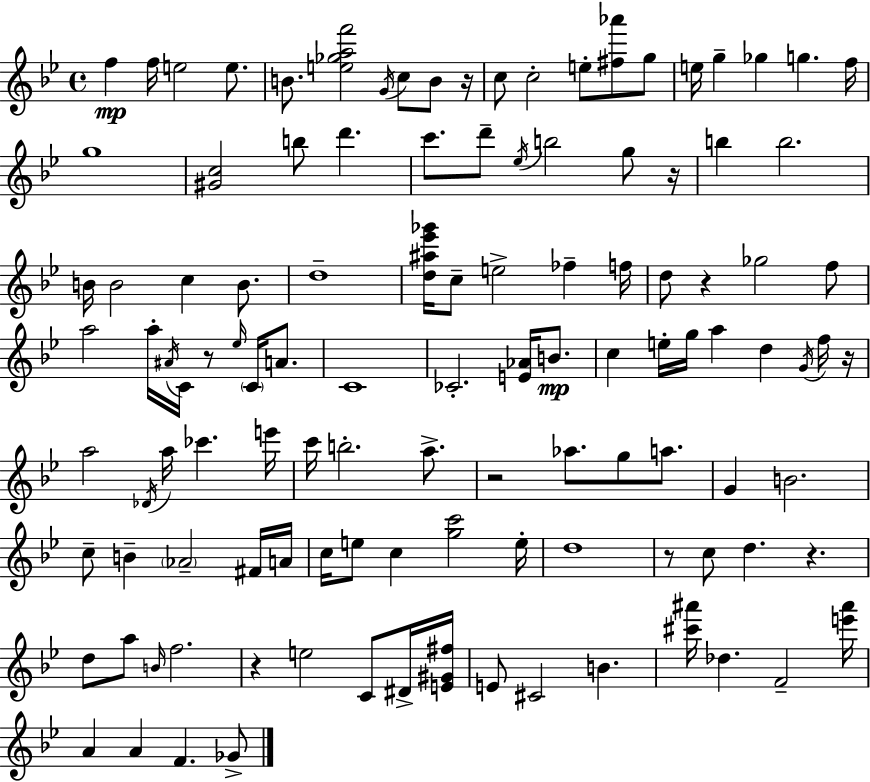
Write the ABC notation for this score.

X:1
T:
M:C
L:1/8
K:Bb
!mp!f2 f/2 =e4 =e3/2 | =B3/2 [=e_gaf']4 {/=G/2} c =B z/2 | c .c4 .=e [^f_a'] g | =e/2 !tenuto!g2 _g2 =g3 f/2 |
g8 | [^Gc]4 =b d'3 | c'3/2 !tenuto!d' {/e/2} =b4 g z/2 | =b2 =b6 |
=B/2 =B4 c2 =B3/2 | !tenuto!d8 | [d^ae'_g']/2 !tenuto!c !accent!=e4 !tenuto!_f2 =f/2 | d z2 _g4 f |
a4 .a/2 {/^A/2} C/2 z {e/2} C/2 =A3/2 | C8 | ._C6 [=E_A]/2 !mp!=B3/2 | c2 .=e/2 g/2 a2 d2 {/G/2} f/2 z/2 |
a4 {/_D/2} a/2 _c'3 =e'/2 | c'/2 .=b6 !accent!a3/2 | z4 _a3/2 g =a3/2 | G2 =B6 |
!tenuto!c !tenuto!=B2 !tenuto!_A4 ^F/2 =A/2 | c/2 =e c2 [gc']4 .=e/2 | d8 | z c d3 z3 |
d a {=B/2} f6 | z2 =e4 C !accent!^D/2 [=E^G^f]/2 | =E ^C4 =B3 | [^c'^a']/2 _d3 !tenuto!F4 [=e'^a']/2 |
A2 A2 F3 !accent!_G |]